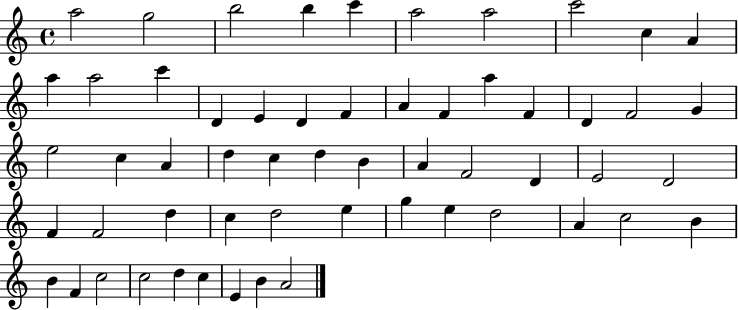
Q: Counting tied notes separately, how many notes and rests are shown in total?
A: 57